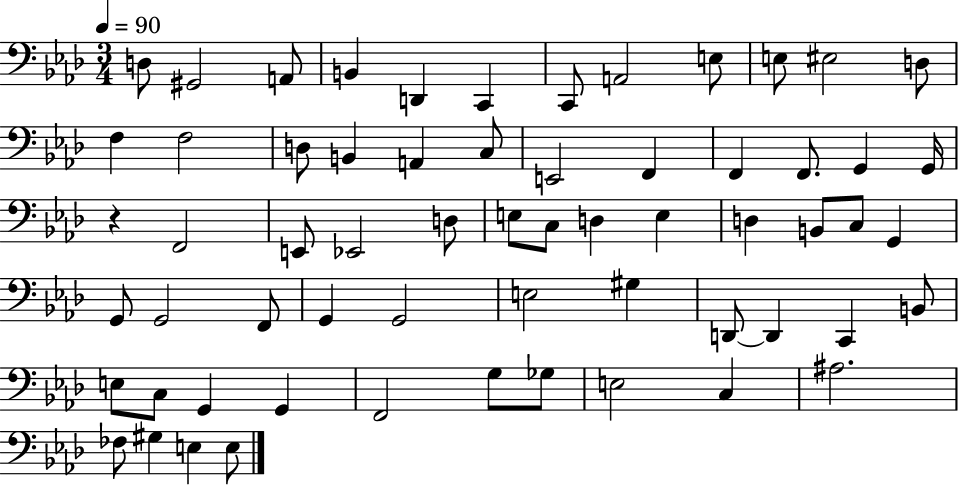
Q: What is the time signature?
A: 3/4